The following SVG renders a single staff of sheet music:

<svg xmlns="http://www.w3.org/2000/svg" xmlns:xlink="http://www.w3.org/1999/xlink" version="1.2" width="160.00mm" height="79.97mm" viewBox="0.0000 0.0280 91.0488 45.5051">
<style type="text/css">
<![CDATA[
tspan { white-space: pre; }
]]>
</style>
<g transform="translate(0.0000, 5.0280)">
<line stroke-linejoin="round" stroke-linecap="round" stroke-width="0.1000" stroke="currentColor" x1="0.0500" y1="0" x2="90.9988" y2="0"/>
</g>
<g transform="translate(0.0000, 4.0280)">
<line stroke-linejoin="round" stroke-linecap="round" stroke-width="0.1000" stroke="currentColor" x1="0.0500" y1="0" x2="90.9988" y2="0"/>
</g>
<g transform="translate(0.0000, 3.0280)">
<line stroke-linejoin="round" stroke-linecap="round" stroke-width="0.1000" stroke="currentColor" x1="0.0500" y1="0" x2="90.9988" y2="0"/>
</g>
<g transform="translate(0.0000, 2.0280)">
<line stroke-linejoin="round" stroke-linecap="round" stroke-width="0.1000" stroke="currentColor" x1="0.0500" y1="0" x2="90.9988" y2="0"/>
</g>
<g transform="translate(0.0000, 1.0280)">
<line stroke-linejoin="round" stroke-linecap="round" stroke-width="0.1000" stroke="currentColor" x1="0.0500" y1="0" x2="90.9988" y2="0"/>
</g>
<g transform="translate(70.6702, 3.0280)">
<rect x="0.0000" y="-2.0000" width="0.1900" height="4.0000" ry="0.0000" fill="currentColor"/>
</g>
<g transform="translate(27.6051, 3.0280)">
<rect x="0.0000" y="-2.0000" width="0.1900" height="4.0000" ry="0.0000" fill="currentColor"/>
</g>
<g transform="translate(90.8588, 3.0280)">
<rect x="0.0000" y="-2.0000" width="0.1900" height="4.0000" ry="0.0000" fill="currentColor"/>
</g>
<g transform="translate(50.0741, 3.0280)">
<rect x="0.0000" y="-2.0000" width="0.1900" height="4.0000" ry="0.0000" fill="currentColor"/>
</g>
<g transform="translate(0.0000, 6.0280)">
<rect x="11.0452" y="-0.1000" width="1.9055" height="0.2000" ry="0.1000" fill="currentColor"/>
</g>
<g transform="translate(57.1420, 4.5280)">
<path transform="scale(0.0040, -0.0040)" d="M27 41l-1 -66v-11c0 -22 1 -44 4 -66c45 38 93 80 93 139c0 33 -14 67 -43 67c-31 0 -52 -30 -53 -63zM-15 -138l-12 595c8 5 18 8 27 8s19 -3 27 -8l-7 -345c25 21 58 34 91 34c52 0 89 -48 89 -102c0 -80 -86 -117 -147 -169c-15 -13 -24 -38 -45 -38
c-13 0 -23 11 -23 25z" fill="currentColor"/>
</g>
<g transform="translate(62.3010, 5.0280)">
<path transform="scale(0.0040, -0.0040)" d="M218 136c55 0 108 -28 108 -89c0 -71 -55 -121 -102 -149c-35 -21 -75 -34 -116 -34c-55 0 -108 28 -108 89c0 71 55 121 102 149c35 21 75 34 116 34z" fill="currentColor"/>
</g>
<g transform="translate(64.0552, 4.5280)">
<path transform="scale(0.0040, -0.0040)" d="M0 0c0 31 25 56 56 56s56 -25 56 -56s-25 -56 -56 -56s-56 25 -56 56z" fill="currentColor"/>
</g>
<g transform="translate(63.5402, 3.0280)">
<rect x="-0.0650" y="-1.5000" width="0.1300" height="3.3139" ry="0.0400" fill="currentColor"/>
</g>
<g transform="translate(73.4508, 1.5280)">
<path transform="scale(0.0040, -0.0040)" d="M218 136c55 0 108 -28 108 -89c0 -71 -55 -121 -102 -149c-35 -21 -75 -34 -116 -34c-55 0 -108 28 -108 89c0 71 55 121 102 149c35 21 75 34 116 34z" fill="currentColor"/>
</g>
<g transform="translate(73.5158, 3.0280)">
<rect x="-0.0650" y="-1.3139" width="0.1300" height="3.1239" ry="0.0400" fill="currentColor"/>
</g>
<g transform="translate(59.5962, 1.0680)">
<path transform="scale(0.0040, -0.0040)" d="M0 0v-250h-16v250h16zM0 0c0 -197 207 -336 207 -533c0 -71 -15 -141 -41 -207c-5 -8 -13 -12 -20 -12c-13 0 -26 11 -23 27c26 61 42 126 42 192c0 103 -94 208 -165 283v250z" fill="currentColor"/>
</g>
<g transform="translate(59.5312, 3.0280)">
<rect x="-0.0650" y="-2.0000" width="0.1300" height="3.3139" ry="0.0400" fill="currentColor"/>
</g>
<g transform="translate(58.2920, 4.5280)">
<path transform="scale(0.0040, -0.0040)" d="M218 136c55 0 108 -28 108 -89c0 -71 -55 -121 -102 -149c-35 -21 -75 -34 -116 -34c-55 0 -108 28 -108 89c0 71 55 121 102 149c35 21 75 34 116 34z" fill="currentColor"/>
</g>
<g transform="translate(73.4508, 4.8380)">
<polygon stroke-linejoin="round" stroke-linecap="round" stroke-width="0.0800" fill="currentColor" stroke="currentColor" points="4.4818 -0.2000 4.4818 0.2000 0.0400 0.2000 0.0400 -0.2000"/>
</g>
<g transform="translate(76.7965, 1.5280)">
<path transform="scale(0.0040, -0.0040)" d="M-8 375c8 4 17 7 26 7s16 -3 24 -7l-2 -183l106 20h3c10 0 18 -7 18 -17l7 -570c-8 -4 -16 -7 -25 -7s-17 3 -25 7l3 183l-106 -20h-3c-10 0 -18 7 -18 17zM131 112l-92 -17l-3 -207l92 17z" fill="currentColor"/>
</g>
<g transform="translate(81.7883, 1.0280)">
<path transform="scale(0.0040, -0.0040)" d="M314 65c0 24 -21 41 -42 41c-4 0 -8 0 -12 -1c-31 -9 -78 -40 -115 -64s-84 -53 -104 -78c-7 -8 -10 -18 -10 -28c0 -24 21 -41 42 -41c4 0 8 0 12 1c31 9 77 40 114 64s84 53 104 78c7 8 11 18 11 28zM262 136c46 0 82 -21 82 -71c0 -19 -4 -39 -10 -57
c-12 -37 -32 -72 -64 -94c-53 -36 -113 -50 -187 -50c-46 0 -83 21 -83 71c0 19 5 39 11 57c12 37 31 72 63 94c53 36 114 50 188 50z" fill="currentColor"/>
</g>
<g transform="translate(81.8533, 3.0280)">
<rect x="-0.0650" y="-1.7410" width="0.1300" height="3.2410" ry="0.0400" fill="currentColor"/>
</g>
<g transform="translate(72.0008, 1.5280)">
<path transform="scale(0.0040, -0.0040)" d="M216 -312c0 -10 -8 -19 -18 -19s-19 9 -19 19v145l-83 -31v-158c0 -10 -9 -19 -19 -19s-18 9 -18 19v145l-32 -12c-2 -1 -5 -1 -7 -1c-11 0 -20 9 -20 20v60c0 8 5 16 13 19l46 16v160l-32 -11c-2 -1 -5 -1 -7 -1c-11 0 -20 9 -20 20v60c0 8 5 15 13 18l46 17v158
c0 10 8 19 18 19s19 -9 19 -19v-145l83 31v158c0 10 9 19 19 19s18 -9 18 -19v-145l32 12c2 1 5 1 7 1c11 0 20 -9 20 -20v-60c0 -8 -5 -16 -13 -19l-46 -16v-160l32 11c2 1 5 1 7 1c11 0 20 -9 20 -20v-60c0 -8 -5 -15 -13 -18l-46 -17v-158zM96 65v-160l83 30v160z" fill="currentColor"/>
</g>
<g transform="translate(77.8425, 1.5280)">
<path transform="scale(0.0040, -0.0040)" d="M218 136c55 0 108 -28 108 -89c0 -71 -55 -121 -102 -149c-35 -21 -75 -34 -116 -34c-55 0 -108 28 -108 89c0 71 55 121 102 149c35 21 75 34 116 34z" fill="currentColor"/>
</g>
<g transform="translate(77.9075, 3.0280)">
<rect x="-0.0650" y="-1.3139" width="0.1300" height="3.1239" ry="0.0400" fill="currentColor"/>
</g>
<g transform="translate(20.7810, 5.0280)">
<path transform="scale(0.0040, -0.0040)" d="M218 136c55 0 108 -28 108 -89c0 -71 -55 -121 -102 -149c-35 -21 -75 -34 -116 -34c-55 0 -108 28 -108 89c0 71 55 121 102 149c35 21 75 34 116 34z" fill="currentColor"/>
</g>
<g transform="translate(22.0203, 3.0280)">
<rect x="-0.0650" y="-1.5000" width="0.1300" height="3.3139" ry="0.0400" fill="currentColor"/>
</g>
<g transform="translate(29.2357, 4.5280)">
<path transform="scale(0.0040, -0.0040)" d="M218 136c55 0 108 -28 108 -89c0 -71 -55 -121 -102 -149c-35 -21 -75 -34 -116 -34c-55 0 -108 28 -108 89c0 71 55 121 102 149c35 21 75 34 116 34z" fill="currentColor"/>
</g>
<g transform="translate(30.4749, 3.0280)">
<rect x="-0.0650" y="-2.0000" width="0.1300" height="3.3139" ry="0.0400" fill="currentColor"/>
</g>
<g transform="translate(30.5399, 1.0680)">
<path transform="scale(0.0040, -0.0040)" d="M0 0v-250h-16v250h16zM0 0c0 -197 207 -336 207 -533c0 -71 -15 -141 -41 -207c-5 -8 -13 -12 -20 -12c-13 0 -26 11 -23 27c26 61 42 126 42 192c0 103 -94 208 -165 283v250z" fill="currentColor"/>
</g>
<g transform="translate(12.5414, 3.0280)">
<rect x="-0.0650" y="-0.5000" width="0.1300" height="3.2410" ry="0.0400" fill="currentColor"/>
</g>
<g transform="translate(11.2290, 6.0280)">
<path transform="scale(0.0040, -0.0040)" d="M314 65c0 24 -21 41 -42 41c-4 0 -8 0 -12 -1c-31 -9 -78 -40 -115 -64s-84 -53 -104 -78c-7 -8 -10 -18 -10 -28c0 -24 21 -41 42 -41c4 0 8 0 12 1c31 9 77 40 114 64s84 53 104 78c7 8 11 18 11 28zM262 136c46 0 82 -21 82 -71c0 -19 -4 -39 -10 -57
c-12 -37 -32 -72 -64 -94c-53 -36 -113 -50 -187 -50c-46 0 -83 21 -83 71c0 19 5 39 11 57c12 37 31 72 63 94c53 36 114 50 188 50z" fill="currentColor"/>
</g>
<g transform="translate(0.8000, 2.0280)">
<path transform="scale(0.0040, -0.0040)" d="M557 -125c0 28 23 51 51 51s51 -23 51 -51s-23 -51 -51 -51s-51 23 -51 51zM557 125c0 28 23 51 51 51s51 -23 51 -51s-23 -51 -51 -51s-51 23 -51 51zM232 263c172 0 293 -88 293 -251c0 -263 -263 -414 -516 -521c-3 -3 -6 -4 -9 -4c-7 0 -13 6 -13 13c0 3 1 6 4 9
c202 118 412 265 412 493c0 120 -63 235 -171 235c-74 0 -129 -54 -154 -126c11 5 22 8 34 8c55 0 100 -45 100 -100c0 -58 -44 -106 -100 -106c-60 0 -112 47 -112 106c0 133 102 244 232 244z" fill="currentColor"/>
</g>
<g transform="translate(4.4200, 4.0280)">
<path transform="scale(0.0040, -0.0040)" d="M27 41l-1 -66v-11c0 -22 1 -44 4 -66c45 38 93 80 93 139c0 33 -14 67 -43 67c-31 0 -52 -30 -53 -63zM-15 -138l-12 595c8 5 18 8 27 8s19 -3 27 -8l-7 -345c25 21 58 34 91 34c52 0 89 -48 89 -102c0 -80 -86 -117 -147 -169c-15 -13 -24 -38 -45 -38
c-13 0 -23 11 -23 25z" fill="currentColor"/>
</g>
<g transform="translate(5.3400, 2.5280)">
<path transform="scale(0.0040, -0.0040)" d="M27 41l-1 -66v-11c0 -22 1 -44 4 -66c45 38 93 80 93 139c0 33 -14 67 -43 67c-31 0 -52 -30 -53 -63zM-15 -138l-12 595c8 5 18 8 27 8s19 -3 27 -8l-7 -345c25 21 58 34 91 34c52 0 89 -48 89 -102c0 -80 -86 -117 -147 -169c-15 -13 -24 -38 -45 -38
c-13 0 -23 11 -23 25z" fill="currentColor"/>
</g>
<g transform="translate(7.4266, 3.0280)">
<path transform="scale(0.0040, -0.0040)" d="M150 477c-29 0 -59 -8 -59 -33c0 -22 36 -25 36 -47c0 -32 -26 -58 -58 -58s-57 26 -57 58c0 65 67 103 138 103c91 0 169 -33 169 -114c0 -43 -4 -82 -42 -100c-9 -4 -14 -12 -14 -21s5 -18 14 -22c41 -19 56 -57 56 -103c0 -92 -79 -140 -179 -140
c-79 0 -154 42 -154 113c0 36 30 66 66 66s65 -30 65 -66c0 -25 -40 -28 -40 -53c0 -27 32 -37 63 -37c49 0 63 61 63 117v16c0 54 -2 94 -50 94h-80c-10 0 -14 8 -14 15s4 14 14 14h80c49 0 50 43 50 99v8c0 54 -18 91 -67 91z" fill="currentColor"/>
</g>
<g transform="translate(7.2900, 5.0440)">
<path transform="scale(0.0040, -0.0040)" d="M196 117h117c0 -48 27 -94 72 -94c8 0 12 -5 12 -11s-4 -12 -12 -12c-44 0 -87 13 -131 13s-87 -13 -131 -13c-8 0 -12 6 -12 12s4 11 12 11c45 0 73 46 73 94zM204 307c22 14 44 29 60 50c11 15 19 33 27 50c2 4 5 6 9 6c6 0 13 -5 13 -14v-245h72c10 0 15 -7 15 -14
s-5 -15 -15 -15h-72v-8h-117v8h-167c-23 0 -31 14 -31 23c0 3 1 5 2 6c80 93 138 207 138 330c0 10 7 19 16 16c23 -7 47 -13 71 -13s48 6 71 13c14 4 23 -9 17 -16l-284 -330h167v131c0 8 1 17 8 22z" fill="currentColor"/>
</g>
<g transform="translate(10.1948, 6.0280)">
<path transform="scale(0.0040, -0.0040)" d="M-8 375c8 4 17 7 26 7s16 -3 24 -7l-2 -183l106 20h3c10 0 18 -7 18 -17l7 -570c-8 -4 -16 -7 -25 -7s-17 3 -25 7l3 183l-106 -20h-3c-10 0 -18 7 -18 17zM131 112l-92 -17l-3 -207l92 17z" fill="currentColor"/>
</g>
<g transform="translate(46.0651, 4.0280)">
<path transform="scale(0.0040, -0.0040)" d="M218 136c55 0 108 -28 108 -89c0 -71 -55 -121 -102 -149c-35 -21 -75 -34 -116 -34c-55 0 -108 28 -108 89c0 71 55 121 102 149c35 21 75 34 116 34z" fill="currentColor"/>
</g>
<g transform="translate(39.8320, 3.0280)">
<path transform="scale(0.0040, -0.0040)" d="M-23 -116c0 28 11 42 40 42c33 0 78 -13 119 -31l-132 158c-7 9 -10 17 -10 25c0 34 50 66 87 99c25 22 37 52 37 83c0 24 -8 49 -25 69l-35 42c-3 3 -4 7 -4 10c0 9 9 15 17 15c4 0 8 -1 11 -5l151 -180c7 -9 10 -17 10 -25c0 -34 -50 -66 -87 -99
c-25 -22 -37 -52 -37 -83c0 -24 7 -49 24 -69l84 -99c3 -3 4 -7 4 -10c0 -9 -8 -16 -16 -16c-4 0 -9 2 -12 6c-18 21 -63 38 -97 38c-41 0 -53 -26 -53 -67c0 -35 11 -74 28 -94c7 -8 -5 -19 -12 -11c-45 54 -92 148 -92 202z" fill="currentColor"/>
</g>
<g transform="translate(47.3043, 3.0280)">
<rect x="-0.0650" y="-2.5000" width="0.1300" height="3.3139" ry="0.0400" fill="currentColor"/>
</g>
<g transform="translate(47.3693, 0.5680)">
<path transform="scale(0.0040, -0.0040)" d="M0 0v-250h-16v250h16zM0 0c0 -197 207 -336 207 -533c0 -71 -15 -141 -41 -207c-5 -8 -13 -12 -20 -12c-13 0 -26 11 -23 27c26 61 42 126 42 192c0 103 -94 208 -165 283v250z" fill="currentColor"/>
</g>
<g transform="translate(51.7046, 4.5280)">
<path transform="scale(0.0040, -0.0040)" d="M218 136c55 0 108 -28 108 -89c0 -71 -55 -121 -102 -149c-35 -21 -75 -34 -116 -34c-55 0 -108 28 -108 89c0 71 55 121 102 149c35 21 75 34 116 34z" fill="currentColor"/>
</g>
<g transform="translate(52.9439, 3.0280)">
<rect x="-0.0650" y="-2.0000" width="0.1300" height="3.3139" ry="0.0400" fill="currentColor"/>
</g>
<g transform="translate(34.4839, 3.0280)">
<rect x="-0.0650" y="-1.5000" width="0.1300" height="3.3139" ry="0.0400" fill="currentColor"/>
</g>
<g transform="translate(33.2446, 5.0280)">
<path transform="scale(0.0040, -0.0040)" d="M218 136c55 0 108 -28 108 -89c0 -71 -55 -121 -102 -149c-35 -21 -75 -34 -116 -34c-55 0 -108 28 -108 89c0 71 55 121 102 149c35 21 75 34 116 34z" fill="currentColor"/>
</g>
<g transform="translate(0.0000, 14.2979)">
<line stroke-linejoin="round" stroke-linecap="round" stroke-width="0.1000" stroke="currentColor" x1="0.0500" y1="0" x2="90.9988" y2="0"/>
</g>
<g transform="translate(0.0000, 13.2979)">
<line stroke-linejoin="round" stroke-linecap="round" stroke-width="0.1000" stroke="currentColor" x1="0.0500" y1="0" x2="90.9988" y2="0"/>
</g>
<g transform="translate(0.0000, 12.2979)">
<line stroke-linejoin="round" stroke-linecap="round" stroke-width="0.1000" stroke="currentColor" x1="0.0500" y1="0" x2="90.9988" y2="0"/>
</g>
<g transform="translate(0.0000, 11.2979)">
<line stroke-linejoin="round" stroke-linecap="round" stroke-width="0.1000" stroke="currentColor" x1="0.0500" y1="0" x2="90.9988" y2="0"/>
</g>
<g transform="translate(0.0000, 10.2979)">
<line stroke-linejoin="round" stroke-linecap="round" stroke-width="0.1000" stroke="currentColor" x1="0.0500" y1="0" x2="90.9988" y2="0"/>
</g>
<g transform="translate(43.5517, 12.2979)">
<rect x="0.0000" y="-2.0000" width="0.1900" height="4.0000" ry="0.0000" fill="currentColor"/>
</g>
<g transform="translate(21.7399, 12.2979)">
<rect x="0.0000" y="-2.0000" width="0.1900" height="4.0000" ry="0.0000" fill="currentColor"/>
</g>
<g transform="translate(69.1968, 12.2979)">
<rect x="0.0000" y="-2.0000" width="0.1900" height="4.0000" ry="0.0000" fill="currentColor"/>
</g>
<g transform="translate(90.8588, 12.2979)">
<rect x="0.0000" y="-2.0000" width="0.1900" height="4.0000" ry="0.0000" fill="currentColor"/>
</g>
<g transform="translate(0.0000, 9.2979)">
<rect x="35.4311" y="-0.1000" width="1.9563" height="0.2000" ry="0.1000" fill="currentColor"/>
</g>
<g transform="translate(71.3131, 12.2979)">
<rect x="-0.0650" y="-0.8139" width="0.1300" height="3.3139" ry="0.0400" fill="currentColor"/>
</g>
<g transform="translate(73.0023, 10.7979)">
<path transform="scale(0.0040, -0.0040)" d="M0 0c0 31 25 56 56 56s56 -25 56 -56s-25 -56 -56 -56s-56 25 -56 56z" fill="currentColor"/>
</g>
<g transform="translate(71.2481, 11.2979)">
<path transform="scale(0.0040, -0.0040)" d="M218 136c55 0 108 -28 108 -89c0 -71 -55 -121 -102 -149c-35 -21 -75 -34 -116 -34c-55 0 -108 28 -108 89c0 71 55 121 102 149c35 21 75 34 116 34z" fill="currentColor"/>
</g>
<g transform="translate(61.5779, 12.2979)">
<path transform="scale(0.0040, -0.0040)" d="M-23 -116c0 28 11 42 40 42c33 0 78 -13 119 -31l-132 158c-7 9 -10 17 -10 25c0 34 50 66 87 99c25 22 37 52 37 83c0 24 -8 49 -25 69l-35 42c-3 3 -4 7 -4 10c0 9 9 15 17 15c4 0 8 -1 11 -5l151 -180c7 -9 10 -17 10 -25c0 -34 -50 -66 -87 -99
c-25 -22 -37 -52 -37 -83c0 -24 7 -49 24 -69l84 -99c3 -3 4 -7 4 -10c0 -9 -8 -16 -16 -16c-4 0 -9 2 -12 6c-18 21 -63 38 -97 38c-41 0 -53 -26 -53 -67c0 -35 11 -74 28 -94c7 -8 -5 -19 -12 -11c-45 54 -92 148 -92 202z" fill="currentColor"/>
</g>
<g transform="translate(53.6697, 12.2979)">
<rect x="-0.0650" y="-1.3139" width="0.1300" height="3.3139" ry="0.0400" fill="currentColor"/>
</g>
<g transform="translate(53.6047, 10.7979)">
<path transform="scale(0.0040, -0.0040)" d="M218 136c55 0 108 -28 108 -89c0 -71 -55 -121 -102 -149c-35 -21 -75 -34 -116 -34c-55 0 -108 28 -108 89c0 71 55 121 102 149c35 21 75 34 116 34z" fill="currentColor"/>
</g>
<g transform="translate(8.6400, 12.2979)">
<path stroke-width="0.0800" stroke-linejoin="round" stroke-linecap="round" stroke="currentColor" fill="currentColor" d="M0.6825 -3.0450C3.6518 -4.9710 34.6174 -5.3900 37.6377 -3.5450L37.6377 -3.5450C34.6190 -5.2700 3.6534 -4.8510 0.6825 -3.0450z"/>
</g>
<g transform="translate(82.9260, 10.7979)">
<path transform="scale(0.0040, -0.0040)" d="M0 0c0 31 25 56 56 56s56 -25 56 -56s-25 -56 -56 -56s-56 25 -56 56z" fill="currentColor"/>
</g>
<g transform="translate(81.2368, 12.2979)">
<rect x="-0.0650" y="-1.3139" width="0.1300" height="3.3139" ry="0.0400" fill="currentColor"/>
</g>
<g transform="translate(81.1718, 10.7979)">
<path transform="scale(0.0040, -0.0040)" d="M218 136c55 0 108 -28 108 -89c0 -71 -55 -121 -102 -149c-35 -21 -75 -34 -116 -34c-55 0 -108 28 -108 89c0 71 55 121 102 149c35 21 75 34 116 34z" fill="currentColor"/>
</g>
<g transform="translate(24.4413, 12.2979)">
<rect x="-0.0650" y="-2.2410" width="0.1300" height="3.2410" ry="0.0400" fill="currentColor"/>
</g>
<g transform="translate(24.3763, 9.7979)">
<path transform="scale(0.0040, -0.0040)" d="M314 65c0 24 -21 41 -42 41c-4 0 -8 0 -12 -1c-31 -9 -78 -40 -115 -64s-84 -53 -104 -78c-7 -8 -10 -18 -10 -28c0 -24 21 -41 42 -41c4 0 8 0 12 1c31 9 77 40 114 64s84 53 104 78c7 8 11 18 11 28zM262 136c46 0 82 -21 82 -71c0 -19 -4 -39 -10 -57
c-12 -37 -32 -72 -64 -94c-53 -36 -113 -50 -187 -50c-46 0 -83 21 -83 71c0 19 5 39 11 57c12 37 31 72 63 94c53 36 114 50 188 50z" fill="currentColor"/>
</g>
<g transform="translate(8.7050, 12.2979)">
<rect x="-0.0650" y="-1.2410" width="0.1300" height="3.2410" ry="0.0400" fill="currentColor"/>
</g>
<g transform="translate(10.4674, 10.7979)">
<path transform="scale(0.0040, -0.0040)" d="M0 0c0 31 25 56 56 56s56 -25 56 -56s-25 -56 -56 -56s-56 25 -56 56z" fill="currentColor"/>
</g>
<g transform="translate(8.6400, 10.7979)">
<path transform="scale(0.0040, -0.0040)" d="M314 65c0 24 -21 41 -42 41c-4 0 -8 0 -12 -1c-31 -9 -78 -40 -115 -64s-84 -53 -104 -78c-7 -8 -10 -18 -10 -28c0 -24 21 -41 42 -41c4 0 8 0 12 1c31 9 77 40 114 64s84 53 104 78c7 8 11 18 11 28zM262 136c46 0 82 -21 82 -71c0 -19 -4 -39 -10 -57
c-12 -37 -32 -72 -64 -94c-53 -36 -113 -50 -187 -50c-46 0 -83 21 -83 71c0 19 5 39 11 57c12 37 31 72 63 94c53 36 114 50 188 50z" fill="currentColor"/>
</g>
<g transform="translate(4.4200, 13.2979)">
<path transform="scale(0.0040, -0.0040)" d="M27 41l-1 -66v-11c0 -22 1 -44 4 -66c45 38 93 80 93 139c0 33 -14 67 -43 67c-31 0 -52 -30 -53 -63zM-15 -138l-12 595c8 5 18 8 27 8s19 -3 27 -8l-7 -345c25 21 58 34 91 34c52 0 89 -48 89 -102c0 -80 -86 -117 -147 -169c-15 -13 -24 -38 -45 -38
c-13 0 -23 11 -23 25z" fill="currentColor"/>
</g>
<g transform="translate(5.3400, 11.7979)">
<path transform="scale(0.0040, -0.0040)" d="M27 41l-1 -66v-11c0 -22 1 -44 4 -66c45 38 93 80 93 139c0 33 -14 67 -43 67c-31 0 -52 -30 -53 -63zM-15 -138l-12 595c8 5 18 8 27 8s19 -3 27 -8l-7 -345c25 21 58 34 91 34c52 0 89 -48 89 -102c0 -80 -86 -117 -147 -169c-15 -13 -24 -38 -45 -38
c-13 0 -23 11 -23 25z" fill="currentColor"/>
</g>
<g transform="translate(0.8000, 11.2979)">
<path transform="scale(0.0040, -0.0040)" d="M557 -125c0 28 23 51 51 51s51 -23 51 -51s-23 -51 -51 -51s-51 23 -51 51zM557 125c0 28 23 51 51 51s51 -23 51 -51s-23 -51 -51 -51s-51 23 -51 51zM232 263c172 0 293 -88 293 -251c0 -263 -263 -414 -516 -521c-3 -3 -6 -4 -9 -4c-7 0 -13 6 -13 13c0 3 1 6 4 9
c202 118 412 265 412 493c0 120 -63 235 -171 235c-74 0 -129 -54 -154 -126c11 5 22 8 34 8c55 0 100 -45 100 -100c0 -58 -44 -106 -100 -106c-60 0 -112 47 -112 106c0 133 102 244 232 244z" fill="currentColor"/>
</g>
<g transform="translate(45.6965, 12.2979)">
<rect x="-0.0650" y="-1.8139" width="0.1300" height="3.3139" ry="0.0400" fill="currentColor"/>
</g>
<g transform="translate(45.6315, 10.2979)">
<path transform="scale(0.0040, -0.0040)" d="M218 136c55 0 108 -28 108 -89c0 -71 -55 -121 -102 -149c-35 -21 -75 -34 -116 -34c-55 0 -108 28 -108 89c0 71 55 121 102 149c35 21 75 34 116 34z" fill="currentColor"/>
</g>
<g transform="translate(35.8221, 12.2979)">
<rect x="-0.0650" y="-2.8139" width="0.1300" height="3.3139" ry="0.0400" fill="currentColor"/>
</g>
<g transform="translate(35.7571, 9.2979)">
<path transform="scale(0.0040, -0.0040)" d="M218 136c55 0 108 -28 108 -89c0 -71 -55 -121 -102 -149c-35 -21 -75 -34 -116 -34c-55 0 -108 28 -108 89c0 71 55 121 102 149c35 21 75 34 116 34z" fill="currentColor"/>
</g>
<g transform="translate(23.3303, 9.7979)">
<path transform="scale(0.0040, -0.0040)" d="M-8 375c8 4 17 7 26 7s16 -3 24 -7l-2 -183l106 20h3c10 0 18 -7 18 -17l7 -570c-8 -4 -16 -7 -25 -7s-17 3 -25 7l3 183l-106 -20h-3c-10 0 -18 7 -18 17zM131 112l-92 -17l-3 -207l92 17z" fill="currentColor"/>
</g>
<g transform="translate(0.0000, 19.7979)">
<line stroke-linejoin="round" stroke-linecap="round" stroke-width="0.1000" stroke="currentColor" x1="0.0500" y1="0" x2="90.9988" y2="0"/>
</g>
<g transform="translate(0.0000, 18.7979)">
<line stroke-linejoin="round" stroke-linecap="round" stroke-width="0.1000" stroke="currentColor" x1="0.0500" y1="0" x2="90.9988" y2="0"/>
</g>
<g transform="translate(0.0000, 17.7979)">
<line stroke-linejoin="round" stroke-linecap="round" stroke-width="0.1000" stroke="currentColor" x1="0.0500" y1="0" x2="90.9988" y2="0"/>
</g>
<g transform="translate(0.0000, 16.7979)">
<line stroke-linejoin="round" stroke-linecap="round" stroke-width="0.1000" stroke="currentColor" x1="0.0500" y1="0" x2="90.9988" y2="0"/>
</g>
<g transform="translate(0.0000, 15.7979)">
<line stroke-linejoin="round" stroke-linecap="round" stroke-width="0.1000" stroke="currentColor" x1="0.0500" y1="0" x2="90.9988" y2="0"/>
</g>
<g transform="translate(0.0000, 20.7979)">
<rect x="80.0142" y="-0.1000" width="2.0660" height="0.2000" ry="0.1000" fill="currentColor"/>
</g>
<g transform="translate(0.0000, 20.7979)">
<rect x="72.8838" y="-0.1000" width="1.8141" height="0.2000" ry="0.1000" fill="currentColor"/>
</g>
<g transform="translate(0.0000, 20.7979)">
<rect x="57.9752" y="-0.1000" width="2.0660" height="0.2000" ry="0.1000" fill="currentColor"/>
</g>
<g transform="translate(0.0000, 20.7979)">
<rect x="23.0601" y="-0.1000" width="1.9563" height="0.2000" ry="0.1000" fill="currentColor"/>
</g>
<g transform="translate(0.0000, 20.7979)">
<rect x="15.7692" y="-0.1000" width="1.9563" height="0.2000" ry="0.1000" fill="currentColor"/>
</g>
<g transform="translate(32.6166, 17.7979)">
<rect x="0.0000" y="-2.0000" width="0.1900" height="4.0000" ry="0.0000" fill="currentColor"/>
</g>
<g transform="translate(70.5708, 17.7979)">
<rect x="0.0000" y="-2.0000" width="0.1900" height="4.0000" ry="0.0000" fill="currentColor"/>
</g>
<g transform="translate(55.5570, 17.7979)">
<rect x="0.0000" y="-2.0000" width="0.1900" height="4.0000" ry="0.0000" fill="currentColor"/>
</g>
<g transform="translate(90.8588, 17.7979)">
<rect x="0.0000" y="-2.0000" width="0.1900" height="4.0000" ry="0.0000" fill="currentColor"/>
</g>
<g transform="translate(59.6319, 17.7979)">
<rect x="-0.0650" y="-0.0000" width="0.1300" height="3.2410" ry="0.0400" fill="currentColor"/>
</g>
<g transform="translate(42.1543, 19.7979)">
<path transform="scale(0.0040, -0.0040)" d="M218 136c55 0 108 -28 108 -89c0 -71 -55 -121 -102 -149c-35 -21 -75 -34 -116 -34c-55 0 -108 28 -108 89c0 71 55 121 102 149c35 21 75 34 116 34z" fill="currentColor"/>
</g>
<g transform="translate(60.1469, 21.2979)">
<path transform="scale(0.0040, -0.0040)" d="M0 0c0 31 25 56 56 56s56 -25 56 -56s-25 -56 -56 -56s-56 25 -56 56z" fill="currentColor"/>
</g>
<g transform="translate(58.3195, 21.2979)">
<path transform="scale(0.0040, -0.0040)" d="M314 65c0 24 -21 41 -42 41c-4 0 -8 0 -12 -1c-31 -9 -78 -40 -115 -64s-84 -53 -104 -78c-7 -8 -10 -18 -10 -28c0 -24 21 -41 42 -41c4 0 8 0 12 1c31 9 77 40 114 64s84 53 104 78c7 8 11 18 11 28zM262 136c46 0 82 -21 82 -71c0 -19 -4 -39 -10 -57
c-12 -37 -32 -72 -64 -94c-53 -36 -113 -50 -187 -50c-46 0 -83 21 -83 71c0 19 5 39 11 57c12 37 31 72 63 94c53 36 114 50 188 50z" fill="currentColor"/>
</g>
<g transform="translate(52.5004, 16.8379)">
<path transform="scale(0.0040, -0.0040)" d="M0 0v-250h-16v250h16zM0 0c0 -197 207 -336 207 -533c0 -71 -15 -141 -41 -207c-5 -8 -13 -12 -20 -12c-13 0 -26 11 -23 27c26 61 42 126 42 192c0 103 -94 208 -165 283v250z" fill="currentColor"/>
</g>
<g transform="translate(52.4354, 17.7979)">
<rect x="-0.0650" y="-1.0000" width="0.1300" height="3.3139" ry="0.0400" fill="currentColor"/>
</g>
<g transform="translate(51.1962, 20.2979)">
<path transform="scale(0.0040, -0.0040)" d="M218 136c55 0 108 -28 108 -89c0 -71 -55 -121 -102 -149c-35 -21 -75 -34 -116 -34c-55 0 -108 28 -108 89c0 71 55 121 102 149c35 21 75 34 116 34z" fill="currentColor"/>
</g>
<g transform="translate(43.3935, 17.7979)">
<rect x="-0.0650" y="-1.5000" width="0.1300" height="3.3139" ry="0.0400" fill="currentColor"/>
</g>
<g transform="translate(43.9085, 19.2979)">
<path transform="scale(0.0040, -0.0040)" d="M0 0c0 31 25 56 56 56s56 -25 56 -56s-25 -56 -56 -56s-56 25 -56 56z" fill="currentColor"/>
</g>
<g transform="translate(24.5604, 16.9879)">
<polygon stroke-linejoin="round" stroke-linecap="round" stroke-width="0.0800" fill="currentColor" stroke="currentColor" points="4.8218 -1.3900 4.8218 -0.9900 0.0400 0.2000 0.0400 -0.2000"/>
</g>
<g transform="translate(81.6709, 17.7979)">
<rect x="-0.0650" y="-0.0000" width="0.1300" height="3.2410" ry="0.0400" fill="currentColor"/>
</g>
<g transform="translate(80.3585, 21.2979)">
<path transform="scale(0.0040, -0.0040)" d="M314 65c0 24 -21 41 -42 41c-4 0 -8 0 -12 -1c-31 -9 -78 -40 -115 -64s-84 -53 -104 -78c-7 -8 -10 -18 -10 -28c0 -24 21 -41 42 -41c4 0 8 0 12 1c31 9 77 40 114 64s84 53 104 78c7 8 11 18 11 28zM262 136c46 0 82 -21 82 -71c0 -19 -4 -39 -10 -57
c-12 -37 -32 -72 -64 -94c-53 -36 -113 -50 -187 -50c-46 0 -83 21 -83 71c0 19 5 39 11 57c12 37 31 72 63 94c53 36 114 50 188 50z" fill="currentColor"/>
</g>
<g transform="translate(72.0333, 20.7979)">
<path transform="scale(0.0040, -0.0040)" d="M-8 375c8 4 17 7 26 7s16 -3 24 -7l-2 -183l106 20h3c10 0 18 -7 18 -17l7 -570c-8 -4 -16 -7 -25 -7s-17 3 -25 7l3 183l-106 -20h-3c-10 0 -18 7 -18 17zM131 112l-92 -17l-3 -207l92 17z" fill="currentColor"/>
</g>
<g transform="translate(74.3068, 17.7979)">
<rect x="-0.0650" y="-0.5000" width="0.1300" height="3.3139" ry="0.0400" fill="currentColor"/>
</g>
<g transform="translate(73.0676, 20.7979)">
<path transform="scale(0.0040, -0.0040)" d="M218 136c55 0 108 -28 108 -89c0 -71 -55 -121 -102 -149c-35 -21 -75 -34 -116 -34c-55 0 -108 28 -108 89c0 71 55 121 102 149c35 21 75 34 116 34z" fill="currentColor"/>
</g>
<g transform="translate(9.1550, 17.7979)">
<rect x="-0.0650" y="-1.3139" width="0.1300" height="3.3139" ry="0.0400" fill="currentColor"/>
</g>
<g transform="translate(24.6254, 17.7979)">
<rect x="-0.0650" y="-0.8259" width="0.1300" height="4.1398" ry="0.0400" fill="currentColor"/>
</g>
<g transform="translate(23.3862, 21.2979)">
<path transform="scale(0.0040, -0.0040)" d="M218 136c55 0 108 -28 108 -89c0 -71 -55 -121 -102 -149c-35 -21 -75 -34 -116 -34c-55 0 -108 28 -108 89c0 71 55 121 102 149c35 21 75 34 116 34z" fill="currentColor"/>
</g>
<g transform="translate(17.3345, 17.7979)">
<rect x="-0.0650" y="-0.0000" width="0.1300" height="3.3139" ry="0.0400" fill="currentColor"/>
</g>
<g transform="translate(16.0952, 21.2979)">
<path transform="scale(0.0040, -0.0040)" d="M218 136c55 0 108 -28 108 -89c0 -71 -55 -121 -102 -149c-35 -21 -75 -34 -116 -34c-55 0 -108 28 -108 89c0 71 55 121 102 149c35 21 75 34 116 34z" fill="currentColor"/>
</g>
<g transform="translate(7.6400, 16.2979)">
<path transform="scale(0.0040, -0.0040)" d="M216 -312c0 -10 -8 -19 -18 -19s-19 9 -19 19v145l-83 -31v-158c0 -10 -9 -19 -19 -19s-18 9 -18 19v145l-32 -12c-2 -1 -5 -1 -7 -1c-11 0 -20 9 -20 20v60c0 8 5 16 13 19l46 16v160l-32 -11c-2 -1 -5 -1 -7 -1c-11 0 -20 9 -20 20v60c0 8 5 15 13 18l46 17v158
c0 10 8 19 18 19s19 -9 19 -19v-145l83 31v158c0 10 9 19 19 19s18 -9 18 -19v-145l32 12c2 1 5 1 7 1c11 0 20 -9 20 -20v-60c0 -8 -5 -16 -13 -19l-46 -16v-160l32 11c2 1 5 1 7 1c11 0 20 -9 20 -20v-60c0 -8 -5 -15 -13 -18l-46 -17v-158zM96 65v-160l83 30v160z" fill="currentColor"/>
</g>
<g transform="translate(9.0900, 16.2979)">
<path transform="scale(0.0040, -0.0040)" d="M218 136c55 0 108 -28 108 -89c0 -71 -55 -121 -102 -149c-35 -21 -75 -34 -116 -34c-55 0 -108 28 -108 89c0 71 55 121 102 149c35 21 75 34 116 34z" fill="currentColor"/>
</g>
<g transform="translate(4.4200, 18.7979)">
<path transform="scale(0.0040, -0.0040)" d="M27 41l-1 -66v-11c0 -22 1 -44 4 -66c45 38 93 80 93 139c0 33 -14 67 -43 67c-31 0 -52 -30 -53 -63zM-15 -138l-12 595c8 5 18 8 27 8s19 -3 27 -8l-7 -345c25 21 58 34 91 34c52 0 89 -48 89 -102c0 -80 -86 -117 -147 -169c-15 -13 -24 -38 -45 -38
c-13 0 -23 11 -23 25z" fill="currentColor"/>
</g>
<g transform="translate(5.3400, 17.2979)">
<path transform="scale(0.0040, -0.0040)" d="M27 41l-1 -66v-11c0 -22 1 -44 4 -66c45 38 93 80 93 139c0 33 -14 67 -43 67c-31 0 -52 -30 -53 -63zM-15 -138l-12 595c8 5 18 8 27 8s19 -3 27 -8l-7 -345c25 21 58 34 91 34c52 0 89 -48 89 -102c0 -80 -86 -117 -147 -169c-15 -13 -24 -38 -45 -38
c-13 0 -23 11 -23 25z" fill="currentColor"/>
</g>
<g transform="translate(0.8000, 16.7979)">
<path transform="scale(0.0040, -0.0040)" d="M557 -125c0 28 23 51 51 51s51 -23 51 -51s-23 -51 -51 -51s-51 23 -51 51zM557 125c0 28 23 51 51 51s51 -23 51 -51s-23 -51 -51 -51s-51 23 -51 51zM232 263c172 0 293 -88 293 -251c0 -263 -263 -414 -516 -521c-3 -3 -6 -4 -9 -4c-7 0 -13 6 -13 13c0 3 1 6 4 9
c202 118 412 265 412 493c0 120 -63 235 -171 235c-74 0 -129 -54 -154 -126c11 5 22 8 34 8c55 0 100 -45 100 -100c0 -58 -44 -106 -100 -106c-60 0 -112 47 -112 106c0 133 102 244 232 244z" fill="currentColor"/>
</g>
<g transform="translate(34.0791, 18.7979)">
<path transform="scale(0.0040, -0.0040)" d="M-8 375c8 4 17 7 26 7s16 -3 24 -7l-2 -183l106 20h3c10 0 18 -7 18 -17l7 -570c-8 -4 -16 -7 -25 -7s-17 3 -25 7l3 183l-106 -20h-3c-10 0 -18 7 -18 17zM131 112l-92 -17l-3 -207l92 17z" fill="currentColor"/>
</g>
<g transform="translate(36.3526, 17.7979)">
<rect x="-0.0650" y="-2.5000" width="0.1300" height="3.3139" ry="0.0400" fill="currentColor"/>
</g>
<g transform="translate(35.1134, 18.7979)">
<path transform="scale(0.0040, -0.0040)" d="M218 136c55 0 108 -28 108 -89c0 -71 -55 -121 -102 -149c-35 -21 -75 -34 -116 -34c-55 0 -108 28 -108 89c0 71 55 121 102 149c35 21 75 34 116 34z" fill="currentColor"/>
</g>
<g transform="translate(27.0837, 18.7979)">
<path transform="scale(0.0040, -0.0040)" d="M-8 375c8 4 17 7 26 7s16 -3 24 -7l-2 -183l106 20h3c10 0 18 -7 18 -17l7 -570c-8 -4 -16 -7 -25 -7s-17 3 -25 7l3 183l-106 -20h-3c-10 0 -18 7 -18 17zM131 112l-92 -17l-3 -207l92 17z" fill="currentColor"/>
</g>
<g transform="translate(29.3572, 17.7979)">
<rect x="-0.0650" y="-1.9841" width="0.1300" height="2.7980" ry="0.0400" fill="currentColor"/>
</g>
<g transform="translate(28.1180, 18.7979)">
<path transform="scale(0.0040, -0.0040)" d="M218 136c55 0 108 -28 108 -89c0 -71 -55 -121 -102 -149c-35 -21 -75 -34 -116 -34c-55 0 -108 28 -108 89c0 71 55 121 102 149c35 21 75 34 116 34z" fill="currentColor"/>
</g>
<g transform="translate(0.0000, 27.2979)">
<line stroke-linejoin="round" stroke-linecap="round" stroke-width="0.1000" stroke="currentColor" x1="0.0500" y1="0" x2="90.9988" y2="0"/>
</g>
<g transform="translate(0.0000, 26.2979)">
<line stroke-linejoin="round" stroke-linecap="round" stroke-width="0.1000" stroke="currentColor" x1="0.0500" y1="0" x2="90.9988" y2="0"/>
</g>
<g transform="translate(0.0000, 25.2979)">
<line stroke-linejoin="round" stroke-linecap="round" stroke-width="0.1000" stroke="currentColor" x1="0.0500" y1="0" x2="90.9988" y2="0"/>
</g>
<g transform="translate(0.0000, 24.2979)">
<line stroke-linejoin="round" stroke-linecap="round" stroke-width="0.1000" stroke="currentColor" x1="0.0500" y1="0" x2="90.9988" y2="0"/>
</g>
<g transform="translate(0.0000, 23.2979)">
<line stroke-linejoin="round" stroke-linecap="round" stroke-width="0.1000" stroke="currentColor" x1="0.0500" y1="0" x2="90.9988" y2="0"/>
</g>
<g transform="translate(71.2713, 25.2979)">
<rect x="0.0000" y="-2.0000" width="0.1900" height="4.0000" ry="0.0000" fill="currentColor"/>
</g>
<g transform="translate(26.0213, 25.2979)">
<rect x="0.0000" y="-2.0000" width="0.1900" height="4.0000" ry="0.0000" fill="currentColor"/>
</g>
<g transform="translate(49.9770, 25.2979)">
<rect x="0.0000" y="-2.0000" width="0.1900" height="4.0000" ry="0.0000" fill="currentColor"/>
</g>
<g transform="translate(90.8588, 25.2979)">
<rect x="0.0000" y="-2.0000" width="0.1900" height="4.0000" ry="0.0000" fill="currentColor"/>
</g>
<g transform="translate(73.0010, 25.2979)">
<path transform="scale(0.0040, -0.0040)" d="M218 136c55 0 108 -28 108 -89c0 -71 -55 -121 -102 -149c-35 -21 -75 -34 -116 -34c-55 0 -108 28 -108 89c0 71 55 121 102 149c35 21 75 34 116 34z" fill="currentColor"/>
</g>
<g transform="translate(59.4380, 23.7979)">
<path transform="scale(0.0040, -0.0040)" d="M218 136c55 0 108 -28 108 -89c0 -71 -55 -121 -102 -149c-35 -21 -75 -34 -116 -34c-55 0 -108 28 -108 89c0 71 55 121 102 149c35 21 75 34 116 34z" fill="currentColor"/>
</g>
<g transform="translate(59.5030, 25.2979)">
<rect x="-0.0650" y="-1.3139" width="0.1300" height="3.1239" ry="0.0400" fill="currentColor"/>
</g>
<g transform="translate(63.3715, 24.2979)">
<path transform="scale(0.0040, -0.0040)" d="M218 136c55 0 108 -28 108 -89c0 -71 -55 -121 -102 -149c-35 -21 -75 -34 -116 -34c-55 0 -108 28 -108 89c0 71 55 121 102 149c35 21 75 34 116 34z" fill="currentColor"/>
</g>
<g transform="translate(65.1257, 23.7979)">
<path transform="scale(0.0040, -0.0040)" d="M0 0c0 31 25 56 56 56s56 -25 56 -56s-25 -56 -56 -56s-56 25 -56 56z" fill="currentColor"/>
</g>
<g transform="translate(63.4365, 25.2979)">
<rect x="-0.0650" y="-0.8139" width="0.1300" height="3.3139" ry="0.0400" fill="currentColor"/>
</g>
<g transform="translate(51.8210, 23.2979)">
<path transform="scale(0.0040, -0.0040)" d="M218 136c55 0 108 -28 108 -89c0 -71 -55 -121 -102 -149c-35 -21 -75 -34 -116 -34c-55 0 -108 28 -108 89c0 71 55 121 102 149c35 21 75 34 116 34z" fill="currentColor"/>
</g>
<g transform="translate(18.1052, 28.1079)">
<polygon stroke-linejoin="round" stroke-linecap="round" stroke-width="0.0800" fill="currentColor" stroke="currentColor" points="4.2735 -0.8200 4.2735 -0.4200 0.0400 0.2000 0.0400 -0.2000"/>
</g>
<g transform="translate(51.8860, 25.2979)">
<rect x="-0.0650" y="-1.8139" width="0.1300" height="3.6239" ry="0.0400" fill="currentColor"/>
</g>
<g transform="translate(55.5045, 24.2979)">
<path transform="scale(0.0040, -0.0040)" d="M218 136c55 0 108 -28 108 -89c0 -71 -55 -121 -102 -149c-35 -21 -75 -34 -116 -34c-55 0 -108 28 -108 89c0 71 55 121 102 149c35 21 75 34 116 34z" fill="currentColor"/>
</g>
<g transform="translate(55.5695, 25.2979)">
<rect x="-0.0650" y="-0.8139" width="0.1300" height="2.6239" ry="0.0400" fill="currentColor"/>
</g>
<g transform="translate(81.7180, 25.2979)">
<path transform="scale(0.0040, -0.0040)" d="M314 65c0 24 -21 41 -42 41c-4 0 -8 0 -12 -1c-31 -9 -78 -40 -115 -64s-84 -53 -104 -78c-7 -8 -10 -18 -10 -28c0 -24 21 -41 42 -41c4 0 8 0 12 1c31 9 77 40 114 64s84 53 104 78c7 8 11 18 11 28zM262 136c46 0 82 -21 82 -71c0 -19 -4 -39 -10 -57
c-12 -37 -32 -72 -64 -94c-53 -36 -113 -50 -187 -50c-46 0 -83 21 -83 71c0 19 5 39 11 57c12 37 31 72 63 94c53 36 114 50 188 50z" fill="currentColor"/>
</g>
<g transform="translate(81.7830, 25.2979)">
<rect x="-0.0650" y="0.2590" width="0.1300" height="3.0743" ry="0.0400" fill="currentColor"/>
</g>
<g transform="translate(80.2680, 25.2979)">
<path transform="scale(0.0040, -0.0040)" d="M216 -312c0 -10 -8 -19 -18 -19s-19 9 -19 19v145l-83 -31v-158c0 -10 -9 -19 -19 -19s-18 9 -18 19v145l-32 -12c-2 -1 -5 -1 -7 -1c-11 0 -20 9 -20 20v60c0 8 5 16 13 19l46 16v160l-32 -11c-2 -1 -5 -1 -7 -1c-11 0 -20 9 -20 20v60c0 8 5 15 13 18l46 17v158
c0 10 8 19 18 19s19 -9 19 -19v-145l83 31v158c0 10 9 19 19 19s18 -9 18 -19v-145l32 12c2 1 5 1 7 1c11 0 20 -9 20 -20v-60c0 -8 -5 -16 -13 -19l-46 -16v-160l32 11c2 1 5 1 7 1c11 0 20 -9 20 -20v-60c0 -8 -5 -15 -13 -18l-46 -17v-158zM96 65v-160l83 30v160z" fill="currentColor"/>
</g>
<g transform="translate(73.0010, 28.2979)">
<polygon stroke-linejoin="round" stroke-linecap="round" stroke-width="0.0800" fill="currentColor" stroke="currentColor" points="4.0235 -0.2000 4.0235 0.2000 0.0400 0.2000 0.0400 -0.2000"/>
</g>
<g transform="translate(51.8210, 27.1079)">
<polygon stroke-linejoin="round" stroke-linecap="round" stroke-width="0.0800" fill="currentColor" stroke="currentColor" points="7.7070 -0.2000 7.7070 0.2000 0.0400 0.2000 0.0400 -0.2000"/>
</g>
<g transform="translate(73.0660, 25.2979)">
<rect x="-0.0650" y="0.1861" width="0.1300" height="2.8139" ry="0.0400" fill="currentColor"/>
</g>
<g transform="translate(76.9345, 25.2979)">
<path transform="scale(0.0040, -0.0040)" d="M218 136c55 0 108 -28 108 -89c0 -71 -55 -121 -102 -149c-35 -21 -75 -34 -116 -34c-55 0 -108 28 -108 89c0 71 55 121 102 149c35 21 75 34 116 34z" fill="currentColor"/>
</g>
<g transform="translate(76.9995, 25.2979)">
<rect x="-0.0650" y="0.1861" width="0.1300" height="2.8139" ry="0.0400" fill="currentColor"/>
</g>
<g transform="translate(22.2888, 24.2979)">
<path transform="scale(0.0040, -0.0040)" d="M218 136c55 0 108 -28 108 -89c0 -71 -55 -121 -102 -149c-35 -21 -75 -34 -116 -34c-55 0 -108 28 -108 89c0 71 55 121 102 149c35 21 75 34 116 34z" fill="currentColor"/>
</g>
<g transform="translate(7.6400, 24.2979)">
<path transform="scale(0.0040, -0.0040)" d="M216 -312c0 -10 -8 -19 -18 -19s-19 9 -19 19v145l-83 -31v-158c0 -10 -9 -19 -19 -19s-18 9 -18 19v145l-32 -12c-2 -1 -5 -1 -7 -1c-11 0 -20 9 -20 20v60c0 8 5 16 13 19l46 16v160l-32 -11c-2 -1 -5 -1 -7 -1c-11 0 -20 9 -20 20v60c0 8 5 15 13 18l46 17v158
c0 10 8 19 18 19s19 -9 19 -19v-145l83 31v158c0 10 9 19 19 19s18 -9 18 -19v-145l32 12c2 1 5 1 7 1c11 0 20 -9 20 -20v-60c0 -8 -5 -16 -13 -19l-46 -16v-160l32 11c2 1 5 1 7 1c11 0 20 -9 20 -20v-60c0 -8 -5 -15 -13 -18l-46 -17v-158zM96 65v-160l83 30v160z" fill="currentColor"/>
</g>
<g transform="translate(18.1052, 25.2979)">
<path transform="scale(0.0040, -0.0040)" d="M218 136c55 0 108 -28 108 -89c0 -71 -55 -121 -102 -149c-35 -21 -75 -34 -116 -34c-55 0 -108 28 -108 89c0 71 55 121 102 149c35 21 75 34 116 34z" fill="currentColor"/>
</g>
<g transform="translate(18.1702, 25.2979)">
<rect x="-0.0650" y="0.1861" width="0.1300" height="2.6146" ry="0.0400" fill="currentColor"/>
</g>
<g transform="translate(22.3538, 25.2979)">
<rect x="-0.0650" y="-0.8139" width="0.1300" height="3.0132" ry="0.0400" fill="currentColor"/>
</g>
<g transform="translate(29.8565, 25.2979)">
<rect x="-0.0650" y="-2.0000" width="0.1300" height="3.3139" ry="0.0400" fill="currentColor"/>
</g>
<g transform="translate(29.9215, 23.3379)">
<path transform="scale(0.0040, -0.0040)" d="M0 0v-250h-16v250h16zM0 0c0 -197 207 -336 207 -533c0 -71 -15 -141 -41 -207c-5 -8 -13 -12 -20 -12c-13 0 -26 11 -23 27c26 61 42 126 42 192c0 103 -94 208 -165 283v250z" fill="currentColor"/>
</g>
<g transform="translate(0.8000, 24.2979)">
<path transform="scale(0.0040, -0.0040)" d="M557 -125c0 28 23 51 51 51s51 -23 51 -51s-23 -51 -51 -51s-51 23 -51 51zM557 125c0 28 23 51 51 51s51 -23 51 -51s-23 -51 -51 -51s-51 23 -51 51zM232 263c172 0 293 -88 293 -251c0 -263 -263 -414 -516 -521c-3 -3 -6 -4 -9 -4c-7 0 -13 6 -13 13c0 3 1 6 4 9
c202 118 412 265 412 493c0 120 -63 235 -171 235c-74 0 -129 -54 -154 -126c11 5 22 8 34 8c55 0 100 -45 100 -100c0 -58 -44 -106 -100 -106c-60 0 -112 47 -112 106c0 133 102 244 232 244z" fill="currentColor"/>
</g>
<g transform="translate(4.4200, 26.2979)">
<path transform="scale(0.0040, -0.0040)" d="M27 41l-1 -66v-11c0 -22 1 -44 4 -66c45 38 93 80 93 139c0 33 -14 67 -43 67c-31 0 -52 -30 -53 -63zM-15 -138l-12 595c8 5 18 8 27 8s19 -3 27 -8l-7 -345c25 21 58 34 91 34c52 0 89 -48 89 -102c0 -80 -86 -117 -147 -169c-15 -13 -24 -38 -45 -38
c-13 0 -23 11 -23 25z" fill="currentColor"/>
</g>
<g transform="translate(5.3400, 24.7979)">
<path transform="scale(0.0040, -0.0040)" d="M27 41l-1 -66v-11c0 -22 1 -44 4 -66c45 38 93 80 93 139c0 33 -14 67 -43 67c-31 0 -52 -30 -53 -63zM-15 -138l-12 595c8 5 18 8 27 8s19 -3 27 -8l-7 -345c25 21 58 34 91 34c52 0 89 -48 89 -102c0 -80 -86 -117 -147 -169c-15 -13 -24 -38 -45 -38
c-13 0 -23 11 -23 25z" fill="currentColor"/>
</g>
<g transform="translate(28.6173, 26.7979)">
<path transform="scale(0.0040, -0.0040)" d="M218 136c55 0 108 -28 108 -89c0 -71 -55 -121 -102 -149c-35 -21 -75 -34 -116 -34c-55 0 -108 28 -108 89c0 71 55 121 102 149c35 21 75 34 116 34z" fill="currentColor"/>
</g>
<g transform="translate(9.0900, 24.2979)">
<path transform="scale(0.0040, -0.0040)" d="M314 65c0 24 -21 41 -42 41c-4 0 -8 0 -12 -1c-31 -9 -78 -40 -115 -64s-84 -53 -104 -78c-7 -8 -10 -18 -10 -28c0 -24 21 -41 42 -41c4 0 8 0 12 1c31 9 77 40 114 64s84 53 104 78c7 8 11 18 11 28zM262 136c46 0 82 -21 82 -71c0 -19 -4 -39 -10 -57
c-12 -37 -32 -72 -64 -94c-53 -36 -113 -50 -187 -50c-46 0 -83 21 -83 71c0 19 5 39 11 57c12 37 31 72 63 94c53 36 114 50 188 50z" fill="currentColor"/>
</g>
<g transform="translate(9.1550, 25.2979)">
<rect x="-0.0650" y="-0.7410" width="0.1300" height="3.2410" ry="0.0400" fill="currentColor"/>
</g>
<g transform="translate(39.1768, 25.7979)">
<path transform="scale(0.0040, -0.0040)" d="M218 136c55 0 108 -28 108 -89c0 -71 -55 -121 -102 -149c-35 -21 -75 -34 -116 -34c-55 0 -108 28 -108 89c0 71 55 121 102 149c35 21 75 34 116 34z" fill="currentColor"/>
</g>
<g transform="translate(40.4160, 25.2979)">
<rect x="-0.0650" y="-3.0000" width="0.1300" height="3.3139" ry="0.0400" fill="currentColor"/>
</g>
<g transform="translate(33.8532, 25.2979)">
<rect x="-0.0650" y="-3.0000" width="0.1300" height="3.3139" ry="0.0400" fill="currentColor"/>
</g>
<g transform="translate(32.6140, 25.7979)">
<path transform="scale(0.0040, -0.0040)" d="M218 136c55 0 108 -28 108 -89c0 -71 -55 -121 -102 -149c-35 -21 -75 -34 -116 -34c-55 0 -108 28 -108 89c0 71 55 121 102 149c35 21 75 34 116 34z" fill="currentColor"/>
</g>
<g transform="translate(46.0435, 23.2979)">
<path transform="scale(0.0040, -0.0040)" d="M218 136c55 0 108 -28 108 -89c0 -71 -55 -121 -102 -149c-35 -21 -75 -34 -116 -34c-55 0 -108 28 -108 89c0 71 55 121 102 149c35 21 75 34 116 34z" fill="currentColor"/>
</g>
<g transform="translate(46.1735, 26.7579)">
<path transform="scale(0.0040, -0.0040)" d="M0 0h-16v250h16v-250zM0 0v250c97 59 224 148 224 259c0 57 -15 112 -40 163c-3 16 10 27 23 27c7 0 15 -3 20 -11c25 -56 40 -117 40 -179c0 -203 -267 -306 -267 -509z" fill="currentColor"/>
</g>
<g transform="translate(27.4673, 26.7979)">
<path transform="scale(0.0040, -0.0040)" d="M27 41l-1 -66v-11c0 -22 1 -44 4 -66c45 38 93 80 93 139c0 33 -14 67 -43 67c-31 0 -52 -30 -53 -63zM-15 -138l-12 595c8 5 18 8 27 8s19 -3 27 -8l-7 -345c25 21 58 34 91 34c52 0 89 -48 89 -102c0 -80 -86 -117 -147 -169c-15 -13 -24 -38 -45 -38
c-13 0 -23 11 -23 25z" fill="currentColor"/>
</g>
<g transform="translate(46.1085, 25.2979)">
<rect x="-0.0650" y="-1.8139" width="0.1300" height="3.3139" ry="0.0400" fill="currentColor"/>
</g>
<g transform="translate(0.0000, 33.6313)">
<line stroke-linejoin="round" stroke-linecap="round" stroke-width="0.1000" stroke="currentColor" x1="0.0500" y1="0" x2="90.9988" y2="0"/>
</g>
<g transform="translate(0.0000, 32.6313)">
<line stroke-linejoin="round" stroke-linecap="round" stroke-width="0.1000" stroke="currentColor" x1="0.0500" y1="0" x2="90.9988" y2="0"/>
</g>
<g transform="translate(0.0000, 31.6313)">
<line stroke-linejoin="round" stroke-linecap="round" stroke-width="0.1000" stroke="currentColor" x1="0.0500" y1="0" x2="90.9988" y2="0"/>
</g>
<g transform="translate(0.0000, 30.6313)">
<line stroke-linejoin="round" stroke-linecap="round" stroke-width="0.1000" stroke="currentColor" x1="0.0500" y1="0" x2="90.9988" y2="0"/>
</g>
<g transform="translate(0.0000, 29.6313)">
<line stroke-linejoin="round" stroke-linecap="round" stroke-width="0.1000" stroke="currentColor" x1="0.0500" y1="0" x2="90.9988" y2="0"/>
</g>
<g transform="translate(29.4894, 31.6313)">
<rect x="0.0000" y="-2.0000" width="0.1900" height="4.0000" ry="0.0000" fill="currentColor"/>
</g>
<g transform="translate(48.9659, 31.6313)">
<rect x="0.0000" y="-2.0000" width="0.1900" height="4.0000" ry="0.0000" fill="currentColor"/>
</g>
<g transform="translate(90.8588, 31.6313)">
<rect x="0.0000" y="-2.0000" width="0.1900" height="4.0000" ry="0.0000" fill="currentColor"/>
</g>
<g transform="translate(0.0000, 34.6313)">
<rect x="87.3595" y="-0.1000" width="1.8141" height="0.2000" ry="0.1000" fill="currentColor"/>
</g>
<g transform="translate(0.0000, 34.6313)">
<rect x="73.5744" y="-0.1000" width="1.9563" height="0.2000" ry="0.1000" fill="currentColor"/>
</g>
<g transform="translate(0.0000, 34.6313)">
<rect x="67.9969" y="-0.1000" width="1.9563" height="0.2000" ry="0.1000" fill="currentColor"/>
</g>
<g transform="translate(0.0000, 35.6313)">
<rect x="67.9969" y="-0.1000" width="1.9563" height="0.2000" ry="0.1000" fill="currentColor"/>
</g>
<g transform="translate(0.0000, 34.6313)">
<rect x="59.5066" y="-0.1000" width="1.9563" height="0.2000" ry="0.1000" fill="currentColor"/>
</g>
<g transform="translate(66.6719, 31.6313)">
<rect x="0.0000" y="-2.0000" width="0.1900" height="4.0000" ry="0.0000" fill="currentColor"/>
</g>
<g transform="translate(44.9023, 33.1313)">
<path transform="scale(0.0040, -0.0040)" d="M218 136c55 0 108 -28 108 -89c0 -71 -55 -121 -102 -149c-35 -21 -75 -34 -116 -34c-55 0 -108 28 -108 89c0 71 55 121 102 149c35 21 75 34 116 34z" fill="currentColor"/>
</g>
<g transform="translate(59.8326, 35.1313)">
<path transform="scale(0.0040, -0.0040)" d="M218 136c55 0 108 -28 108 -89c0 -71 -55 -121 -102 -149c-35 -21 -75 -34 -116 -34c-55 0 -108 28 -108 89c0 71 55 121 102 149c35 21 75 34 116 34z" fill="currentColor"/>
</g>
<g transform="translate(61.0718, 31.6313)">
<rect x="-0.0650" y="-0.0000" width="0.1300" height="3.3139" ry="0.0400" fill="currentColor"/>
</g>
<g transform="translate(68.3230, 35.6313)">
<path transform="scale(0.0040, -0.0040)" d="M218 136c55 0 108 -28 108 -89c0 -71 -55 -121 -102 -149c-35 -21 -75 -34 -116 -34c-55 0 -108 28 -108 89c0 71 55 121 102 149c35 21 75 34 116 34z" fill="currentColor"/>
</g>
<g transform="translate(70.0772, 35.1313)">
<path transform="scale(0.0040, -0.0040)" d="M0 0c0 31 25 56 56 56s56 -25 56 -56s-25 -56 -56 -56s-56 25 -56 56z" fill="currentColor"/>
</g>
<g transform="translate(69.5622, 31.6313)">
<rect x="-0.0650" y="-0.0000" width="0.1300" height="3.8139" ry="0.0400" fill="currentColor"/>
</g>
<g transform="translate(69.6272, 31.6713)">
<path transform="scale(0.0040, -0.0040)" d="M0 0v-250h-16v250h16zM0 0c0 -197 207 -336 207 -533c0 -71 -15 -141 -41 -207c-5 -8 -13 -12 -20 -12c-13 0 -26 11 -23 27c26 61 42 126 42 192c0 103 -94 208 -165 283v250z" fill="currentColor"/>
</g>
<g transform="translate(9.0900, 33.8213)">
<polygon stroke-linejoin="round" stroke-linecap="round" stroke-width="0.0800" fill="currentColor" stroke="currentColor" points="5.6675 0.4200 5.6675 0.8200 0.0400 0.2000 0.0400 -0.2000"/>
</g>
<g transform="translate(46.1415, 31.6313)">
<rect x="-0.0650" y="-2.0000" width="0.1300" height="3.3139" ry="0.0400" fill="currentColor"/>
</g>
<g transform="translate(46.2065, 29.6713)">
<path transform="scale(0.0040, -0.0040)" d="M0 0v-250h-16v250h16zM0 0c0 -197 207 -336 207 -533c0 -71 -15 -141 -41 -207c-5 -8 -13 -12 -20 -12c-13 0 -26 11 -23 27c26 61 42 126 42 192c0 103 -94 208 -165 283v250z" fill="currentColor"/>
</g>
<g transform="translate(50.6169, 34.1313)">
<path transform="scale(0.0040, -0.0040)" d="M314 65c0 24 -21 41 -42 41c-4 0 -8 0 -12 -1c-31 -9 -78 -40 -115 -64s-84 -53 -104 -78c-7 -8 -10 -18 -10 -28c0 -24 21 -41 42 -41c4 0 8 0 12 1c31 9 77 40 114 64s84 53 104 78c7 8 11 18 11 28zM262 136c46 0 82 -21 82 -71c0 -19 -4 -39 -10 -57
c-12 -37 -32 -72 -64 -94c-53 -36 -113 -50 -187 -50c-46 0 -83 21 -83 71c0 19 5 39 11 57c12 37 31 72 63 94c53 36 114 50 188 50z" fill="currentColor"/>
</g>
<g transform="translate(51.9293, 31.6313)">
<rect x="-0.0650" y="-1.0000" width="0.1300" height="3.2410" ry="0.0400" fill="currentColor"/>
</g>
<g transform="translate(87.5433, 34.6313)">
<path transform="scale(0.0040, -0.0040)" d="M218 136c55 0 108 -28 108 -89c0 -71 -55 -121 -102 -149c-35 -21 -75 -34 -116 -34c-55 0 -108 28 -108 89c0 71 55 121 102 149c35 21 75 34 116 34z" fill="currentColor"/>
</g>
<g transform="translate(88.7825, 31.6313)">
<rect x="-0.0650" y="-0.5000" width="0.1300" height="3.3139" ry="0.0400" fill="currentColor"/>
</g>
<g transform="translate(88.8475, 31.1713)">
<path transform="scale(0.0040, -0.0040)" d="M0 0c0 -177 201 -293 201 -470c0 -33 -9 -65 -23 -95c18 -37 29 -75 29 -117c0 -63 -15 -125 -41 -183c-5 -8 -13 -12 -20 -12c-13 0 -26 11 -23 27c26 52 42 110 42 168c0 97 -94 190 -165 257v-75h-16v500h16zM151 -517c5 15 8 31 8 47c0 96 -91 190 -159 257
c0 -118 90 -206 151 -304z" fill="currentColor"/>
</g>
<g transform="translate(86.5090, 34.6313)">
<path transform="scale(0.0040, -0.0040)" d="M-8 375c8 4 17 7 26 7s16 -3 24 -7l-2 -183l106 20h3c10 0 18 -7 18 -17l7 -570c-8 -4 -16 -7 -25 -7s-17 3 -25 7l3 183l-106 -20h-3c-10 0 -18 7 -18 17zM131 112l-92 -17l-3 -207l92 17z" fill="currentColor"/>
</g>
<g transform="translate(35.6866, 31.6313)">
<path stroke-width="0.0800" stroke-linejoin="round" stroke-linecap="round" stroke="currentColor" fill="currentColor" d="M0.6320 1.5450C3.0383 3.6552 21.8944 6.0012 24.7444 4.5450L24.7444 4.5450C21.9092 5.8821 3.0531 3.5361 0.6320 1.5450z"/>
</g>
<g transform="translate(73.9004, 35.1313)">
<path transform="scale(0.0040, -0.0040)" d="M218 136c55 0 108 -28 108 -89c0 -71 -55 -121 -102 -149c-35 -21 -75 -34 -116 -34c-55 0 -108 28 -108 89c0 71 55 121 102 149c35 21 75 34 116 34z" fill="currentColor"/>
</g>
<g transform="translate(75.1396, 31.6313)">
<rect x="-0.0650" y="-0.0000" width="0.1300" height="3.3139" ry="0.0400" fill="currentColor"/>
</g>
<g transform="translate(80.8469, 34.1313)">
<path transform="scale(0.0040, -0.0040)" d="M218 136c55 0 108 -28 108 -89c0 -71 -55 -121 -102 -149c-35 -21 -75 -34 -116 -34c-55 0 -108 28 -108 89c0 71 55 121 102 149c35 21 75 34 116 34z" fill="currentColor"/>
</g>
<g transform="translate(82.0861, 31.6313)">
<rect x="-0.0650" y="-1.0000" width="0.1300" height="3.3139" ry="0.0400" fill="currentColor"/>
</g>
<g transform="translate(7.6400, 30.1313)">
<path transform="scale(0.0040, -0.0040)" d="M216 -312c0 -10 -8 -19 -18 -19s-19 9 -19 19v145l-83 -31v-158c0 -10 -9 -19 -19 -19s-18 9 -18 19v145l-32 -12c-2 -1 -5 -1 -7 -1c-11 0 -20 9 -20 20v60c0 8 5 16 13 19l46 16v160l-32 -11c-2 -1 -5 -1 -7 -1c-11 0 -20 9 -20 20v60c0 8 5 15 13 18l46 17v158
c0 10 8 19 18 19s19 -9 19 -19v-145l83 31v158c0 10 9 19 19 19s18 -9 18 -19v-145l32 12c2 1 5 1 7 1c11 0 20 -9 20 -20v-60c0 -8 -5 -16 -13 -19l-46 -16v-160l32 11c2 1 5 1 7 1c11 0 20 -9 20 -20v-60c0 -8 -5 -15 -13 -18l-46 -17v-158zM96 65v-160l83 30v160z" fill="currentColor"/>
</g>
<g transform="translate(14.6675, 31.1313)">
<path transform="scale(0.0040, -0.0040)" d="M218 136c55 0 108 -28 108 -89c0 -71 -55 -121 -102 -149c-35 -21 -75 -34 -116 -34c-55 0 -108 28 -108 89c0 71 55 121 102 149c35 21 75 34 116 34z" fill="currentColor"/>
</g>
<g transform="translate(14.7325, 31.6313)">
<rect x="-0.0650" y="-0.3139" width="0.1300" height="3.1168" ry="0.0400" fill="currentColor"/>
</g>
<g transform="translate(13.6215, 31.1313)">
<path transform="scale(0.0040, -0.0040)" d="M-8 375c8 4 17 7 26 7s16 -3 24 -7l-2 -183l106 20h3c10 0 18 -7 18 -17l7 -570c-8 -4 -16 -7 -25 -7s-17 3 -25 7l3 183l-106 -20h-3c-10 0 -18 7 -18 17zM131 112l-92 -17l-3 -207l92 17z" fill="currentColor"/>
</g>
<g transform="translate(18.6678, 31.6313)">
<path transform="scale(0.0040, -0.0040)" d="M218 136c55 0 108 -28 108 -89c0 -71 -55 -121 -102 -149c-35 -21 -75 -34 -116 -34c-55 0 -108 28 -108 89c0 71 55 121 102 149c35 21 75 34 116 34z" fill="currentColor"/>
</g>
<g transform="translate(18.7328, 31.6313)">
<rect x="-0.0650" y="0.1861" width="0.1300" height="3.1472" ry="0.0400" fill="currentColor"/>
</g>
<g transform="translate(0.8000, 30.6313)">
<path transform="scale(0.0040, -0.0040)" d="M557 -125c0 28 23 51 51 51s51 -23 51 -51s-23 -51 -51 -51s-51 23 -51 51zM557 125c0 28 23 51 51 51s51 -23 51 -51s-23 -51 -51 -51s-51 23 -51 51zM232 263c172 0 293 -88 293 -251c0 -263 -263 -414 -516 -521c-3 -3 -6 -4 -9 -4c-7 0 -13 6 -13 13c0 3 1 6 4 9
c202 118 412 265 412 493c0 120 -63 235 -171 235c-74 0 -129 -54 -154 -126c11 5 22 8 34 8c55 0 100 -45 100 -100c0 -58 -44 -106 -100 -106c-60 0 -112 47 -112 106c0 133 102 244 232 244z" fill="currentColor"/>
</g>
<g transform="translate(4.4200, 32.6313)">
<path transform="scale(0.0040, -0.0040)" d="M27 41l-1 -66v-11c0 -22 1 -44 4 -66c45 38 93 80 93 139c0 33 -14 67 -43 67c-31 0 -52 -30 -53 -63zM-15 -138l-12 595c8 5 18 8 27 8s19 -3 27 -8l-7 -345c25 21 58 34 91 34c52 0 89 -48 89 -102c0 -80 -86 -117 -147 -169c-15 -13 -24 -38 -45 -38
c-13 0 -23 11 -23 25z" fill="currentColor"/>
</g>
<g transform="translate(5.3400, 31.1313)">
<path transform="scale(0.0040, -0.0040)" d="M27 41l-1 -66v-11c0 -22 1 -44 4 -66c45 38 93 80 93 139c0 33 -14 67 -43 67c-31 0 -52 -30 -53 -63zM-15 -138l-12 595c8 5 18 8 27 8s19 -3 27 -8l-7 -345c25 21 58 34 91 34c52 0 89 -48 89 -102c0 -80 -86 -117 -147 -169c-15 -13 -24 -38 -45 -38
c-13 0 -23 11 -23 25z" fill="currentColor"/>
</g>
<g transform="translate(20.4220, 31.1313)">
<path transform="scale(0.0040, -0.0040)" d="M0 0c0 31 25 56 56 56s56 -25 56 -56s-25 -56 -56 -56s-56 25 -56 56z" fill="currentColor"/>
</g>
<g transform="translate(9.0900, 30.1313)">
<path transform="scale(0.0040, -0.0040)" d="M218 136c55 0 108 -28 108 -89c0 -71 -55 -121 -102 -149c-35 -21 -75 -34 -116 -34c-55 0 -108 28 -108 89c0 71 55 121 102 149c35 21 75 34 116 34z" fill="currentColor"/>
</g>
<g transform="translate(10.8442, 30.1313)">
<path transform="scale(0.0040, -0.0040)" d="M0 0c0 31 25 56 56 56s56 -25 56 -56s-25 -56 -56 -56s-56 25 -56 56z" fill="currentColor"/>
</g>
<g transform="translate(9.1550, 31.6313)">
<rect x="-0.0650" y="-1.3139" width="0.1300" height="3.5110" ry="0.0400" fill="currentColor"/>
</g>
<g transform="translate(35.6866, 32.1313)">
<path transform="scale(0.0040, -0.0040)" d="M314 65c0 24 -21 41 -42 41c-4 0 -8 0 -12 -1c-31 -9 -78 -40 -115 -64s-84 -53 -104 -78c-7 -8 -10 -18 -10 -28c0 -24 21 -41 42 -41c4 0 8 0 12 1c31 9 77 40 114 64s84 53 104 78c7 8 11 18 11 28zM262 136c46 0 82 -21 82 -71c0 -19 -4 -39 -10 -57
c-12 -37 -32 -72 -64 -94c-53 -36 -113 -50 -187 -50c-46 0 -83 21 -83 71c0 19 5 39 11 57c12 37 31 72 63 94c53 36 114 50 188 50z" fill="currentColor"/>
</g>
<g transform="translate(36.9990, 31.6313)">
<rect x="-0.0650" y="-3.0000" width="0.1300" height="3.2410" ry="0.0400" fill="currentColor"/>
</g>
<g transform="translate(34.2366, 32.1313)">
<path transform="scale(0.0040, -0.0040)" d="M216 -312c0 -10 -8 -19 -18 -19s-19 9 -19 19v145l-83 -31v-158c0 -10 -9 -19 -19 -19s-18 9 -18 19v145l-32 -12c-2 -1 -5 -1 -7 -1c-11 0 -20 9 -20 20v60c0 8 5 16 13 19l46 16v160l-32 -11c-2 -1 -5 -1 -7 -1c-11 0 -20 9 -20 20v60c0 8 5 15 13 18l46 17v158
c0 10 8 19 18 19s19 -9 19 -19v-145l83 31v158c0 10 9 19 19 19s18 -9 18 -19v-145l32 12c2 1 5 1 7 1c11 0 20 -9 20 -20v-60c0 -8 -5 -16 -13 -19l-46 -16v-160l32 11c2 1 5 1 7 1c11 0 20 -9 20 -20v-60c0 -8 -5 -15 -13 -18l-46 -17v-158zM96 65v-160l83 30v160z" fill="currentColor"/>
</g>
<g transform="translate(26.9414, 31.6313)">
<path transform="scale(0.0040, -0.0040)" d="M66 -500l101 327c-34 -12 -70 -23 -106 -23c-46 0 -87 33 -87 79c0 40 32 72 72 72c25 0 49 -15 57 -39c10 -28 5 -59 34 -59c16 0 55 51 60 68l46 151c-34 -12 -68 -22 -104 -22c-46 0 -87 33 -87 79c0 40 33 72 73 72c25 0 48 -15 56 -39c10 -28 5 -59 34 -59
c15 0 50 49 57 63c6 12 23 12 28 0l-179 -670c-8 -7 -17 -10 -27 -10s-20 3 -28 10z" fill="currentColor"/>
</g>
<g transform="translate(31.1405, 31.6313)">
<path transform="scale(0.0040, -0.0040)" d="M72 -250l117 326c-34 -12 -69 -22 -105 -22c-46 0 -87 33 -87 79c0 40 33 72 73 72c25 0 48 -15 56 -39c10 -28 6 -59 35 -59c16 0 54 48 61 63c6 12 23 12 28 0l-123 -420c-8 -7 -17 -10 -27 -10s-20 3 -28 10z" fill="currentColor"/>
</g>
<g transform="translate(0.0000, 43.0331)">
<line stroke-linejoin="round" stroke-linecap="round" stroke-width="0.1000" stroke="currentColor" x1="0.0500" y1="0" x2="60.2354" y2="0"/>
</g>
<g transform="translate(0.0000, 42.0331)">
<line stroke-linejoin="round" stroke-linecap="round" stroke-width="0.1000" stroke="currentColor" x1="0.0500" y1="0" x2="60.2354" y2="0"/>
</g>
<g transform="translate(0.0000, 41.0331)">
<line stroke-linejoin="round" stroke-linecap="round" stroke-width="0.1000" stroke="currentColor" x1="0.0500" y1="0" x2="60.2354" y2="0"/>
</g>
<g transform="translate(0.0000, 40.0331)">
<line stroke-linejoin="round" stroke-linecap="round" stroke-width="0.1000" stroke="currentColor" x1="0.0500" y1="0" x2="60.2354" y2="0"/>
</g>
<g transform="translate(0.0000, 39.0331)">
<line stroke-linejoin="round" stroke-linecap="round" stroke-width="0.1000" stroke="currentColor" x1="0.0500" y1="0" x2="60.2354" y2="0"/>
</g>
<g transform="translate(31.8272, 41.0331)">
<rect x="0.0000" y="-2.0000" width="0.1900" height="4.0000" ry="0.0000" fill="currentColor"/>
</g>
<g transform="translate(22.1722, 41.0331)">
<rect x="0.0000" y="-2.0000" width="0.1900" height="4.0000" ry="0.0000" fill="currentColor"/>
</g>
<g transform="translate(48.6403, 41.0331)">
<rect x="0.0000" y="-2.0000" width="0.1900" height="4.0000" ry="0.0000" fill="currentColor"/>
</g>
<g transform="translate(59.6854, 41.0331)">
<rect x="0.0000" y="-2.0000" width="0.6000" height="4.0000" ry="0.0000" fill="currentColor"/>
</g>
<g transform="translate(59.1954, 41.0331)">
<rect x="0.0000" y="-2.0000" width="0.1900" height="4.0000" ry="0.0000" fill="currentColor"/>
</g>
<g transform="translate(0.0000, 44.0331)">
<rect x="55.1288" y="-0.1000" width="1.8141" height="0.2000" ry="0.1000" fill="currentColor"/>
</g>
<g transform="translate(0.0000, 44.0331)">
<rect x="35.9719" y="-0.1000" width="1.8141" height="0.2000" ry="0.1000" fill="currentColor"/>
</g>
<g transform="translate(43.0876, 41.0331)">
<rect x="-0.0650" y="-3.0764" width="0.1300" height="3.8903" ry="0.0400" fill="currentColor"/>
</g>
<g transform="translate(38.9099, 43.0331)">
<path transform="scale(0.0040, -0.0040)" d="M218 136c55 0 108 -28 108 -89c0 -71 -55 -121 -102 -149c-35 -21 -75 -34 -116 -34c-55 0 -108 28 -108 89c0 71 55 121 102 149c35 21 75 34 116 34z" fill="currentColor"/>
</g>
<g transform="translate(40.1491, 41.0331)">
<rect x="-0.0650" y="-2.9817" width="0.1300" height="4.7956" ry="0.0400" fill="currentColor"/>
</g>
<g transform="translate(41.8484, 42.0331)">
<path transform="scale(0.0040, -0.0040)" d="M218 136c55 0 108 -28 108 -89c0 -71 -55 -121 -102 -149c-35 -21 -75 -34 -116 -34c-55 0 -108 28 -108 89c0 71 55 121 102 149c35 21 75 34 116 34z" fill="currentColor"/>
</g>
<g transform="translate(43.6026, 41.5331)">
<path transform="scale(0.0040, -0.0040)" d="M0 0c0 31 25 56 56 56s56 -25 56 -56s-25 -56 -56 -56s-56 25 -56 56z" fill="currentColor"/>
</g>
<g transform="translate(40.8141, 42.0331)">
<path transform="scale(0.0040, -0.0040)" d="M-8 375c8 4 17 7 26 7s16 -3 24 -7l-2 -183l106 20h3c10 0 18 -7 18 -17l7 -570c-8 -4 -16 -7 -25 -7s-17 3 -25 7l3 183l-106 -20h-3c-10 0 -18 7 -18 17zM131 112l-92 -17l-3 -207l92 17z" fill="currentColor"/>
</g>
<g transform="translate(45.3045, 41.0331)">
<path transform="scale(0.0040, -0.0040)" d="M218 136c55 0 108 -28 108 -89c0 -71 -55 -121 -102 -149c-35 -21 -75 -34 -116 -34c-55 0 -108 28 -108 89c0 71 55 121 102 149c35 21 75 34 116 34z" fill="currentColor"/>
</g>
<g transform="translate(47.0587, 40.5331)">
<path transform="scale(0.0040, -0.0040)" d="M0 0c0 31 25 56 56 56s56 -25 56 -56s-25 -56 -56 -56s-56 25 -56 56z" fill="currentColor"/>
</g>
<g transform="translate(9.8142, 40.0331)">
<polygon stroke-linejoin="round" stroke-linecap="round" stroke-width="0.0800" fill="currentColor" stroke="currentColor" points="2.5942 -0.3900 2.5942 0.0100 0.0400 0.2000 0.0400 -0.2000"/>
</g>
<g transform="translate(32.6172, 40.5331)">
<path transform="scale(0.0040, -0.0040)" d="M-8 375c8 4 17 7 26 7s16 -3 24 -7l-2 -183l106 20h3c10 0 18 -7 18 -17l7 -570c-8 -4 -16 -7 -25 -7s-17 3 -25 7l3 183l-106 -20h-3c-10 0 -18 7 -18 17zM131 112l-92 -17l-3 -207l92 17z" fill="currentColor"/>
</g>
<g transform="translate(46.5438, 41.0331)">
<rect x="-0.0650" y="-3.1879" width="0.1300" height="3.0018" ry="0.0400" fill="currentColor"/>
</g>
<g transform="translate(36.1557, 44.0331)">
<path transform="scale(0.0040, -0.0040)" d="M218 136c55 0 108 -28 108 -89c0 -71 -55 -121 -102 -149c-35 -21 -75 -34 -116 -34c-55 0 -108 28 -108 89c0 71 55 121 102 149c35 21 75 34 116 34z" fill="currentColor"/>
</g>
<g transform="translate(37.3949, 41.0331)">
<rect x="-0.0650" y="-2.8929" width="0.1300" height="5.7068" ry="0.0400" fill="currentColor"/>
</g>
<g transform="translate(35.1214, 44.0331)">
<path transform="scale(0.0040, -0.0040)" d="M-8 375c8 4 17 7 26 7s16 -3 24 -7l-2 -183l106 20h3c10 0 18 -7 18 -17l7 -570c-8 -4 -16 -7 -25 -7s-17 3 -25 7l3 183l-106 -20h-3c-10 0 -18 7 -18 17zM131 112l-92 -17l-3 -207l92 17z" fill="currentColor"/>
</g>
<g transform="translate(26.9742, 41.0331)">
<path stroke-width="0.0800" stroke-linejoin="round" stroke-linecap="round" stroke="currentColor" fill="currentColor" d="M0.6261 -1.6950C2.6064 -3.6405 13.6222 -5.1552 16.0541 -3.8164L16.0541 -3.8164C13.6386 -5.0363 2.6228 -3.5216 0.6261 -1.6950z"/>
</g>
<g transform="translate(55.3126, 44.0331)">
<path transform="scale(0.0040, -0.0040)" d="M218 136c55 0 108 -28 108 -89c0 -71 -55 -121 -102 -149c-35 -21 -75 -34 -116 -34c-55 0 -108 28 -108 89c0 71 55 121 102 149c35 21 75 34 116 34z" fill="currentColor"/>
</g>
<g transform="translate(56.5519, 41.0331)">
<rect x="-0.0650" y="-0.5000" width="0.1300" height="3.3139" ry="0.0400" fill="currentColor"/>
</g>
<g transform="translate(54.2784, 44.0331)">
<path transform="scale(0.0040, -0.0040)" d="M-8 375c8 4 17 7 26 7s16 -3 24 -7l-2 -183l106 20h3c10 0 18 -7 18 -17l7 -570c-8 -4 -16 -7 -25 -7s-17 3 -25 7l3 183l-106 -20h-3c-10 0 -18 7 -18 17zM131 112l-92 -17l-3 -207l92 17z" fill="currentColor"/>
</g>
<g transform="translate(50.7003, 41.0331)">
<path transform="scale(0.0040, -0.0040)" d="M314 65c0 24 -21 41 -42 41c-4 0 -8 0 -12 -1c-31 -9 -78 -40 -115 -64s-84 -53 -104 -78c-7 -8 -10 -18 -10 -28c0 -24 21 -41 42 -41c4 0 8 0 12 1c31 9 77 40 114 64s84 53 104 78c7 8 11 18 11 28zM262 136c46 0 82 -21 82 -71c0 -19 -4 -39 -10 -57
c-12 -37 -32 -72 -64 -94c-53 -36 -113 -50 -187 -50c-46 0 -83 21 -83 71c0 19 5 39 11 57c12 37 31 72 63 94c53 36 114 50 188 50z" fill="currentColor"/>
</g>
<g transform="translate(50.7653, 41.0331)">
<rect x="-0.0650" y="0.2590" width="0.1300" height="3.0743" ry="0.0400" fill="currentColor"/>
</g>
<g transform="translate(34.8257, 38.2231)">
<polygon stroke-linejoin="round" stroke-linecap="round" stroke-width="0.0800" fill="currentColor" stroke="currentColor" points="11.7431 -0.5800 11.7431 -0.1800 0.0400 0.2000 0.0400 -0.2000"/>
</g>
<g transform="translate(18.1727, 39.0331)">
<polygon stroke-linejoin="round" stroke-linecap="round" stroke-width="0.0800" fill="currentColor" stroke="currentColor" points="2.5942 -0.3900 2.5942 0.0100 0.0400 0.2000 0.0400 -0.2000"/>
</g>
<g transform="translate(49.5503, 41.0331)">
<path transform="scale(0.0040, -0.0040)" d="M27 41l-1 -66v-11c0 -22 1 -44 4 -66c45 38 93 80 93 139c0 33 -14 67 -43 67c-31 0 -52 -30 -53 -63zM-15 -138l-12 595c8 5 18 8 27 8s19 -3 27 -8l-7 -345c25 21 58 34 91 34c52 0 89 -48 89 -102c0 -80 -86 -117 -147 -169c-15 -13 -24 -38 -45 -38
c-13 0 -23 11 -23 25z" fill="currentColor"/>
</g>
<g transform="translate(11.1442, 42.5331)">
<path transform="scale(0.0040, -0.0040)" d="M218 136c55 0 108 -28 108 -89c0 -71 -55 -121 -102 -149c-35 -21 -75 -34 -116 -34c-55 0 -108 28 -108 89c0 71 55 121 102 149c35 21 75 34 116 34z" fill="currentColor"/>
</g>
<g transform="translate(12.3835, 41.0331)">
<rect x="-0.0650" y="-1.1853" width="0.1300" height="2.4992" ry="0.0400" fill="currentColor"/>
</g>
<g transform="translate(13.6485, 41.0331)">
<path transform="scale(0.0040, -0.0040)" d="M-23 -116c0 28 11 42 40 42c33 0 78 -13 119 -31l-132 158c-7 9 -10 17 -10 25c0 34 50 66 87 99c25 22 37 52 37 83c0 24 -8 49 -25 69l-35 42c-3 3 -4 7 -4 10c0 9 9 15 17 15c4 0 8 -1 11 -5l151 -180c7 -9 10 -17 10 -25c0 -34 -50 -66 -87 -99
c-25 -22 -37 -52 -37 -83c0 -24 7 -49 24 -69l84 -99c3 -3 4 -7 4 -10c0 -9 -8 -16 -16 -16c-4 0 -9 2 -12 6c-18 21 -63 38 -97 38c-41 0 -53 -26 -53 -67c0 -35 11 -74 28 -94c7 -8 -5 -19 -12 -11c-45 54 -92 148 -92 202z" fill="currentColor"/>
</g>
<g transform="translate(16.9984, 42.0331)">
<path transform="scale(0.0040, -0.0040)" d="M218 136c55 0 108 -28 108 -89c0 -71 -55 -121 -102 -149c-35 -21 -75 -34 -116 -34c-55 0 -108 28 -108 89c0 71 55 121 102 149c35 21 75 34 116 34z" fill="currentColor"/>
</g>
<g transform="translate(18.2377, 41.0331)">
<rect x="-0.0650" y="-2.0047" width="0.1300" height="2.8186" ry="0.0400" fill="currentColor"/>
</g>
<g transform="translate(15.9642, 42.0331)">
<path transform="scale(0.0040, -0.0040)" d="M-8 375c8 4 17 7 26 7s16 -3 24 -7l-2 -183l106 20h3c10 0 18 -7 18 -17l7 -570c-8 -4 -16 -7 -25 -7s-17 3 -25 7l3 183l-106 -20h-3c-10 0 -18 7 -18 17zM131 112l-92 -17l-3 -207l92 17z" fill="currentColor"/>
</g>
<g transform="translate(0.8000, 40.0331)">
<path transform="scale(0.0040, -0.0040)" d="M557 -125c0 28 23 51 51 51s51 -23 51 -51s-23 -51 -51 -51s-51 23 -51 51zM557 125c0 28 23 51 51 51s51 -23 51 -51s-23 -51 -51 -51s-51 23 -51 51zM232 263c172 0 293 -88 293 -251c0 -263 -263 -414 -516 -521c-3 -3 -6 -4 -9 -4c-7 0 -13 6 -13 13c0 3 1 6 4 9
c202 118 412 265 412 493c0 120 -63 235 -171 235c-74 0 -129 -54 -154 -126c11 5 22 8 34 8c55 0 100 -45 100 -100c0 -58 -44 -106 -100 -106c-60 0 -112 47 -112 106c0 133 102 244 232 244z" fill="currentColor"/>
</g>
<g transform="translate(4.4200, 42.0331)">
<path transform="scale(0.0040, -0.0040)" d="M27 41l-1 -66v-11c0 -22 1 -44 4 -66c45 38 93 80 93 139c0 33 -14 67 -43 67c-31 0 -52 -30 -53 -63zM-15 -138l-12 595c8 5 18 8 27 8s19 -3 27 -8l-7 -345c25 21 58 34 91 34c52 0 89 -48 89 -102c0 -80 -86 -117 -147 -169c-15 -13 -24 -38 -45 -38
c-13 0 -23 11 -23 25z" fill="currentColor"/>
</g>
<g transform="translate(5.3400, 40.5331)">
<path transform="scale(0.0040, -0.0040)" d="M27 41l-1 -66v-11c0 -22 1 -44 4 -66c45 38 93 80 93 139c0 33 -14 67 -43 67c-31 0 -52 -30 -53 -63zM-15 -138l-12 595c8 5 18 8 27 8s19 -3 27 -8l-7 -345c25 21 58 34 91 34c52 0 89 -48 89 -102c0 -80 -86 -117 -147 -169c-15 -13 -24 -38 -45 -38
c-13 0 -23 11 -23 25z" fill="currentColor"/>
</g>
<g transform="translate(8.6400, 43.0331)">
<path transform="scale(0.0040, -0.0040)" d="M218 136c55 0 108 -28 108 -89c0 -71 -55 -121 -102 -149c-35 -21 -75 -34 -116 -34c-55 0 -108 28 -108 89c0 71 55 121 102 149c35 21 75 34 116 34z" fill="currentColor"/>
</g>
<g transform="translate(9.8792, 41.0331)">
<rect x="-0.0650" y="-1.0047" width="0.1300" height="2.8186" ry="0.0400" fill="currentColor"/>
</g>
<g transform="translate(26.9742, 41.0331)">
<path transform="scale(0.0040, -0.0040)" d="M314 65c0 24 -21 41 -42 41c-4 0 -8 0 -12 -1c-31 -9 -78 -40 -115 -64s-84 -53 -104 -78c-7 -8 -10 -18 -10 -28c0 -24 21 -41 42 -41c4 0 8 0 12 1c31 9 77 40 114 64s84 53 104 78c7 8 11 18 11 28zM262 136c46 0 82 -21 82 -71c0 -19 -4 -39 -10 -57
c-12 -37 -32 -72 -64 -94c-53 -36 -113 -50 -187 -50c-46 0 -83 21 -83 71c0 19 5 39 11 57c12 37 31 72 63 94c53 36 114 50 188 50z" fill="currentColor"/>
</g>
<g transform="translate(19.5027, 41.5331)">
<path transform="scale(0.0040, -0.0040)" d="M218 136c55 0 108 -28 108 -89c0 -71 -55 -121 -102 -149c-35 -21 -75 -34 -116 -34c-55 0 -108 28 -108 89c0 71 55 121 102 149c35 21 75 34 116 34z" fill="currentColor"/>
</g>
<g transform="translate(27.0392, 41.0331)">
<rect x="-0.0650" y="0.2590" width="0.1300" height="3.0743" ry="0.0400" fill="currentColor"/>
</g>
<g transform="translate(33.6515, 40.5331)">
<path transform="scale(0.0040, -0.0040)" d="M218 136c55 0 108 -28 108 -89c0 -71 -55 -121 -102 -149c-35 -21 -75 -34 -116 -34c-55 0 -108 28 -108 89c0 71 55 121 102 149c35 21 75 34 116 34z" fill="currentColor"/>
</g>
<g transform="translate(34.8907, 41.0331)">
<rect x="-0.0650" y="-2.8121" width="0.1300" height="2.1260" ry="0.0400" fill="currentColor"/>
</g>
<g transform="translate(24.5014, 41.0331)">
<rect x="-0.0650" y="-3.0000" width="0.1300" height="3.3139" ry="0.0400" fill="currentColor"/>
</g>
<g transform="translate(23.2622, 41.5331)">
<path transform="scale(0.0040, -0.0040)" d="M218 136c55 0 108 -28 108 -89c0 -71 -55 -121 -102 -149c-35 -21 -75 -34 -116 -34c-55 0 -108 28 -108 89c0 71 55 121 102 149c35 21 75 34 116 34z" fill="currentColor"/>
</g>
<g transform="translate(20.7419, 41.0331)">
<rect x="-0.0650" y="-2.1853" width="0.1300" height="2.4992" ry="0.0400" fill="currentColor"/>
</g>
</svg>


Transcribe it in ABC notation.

X:1
T:
M:3/4
L:1/8
K:Bb clef=bass
=E,,4 G,,2 | A,, G,,2 z2 B,, | A,,2 _A,, G,,3 | ^G, =G, A,4 |
(G,6 | =B,4 C2 | A,2) G,2 z2 | F,3 G,3 |
^G,2 D,,2 D,, =B,, | =B,,2 G,,3 F,, | D,,6 | =E,,2 D,,4 |
^F,4 D, ^F, | _A,, C,2 C,2 =A, | A, F, G, F,3 | D, D, ^D,4 |
^G,3/2 =E, D,3 z/2 | z (^C,4 A,, | F,,4 D,,2) | C,,3/2 D,,2 F,,2 =E,,/2 |
G,, A,, z2 =B,, C, | C,2 (D,4 | =E, =E,, G,, =B,,3/2) D,3/2 | _D,4 =E,,2 |]